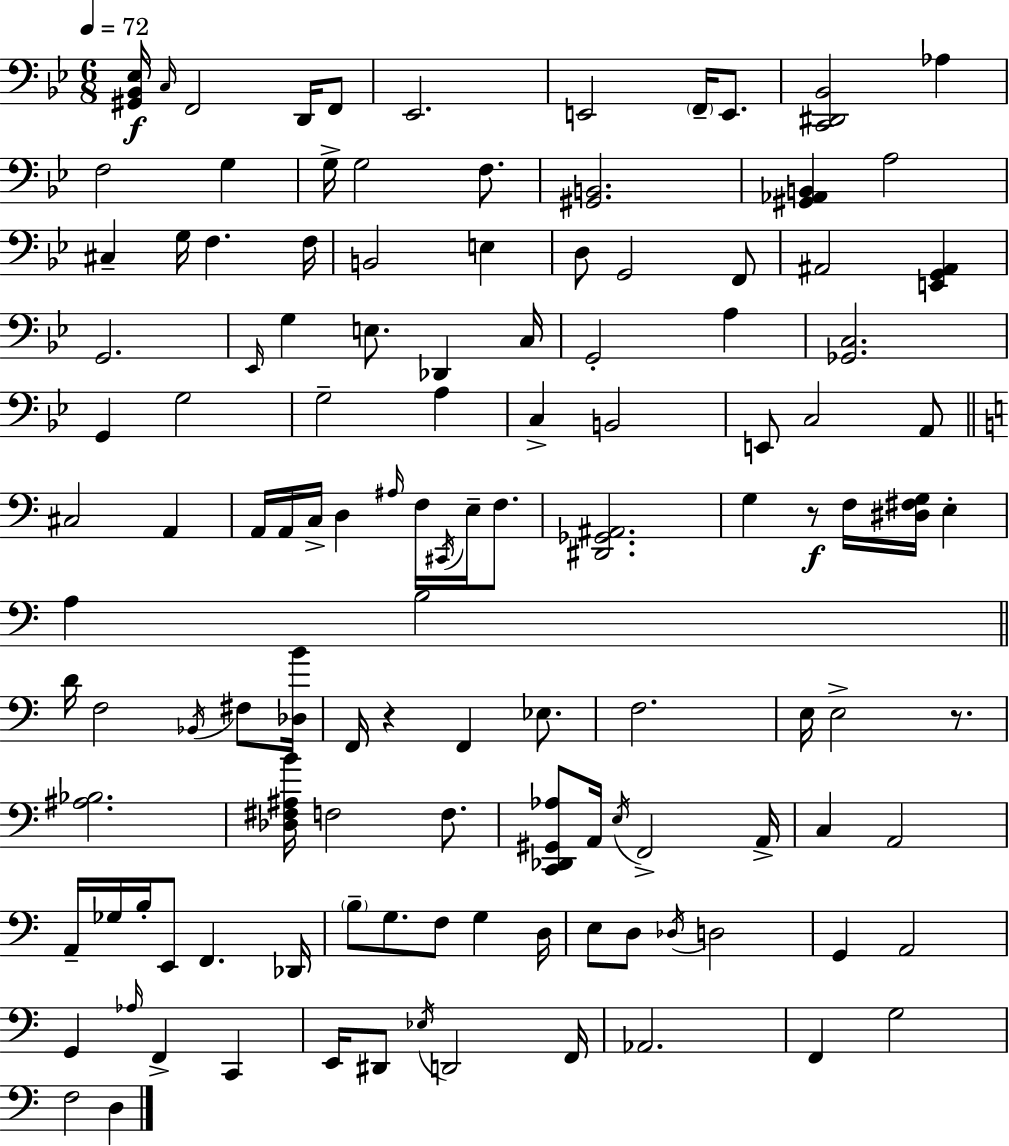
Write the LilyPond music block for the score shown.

{
  \clef bass
  \numericTimeSignature
  \time 6/8
  \key bes \major
  \tempo 4 = 72
  <gis, bes, ees>16\f \grace { c16 } f,2 d,16 f,8 | ees,2. | e,2 \parenthesize f,16-- e,8. | <c, dis, bes,>2 aes4 | \break f2 g4 | g16-> g2 f8. | <gis, b,>2. | <gis, aes, b,>4 a2 | \break cis4-- g16 f4. f16 | b,2 e4 | d8 g,2 f,8 | ais,2 <e, g, ais,>4 | \break g,2. | \grace { ees,16 } g4 e8. des,4 c16 | g,2-. a4 | <ges, c>2. | \break g,4 g2 | g2-- a4 | c4-> b,2 | e,8 c2 a,8 | \break \bar "||" \break \key c \major cis2 a,4 | a,16 a,16 c16-> d4 \grace { ais16 } f16 \acciaccatura { cis,16 } e16-- f8. | <dis, ges, ais,>2. | g4 r8\f f16 <dis fis g>16 e4-. | \break a4 b2 | \bar "||" \break \key c \major d'16 f2 \acciaccatura { bes,16 } fis8 <des b'>16 | f,16 r4 f,4 ees8. | f2. | e16 e2-> r8. | \break <ais bes>2. | <des fis ais b'>16 f2 f8. | <c, des, gis, aes>8 a,16 \acciaccatura { e16 } f,2-> a,16-> | c4 a,2 | \break a,16-- ges16 b16-. e,8 f,4. des,16 | \parenthesize b8-- g8. f8 g4 d16 | e8 d8 \acciaccatura { des16 } d2 | g,4 a,2 | \break g,4 \grace { aes16 } f,4-> c,4 | e,16 dis,8 \acciaccatura { ees16 } d,2 f,16 | aes,2. | f,4 g2 | \break f2 d4 | \bar "|."
}